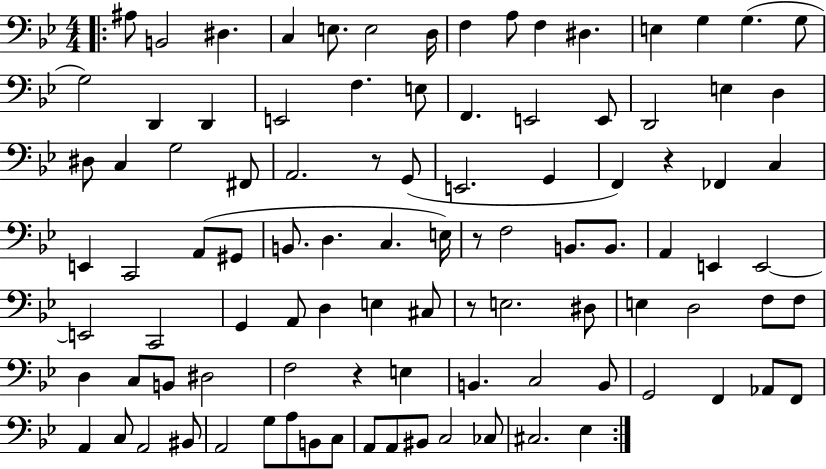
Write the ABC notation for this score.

X:1
T:
M:4/4
L:1/8
K:Bb clef=bass
|: ^A, =B,,4 ^D,3 | C,2 =E,3/2 =E,4 D,/2 | F,2 A, F,2 ^D,3 | =E,2 G,2 (G,3 G, |
G,4) D,,2 D,,2 | =E,,4 F,3 =E, | F,,3 =E,,4 =E,, | D,,4 =E,2 D,2 |
^D, C,2 G,4 ^F,, | A,,6 z (G,, | =E,,6 G,,2 | F,,2) z2 _F,,2 C,2 |
=E,,2 C,,4 (A,, ^G,, | =B,,3/2 D,3 C,3 =E,/2) | z F,4 =B,,3/2 =B,,3/2 | A,,2 =E,,2 =E,,4- |
=E,,4 C,,4 | G,,2 A,, D,2 =E,2 ^C, | z =E,6 ^D, | =E,2 D,4 F, F, |
D,2 C, =B,, ^D,4 | F,4 z2 =E,2 | =B,,3 C,4 =B,, | G,,4 F,,2 _A,, F,, |
A,,2 C, A,,4 ^B,, | A,,4 G, A, =B,, C, | A,, A,, ^B,, C,4 _C, | ^C,6 E,2 :|